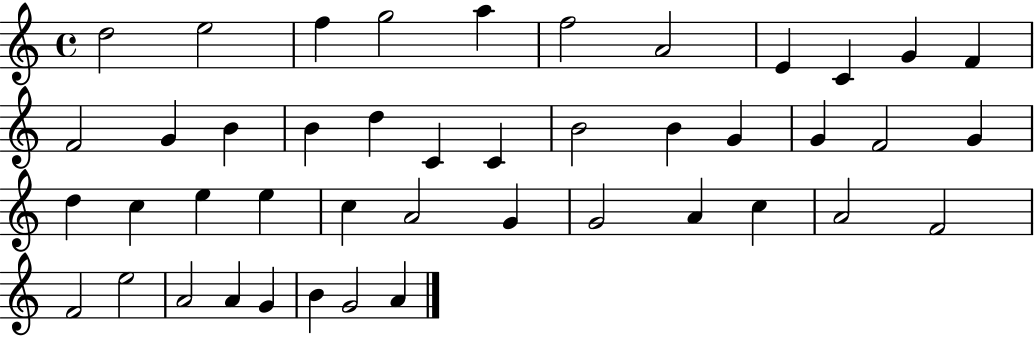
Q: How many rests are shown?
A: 0